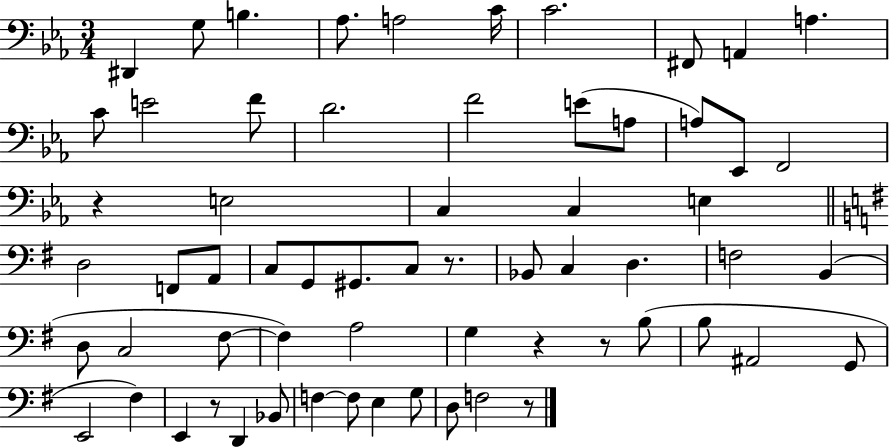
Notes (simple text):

D#2/q G3/e B3/q. Ab3/e. A3/h C4/s C4/h. F#2/e A2/q A3/q. C4/e E4/h F4/e D4/h. F4/h E4/e A3/e A3/e Eb2/e F2/h R/q E3/h C3/q C3/q E3/q D3/h F2/e A2/e C3/e G2/e G#2/e. C3/e R/e. Bb2/e C3/q D3/q. F3/h B2/q D3/e C3/h F#3/e F#3/q A3/h G3/q R/q R/e B3/e B3/e A#2/h G2/e E2/h F#3/q E2/q R/e D2/q Bb2/e F3/q F3/e E3/q G3/e D3/e F3/h R/e